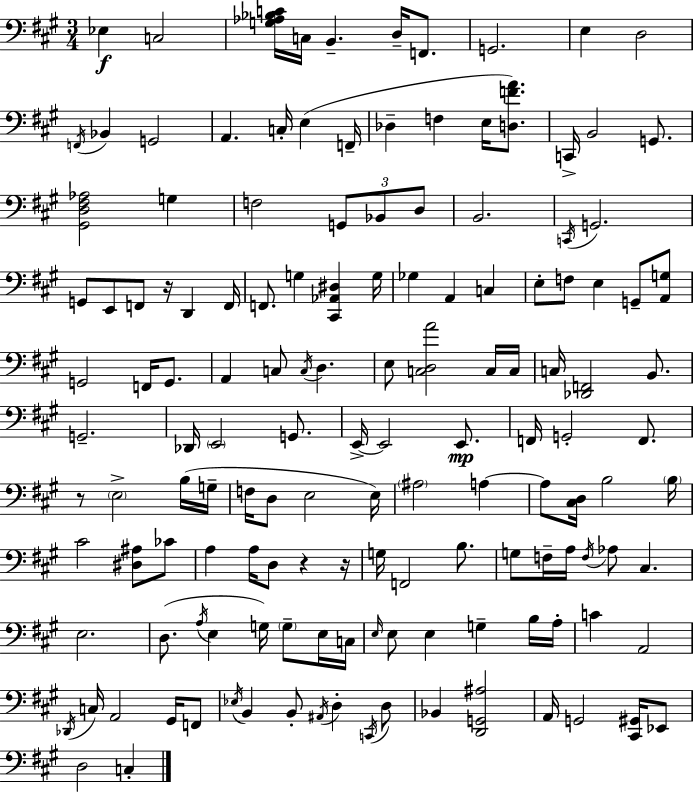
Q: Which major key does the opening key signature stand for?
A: A major